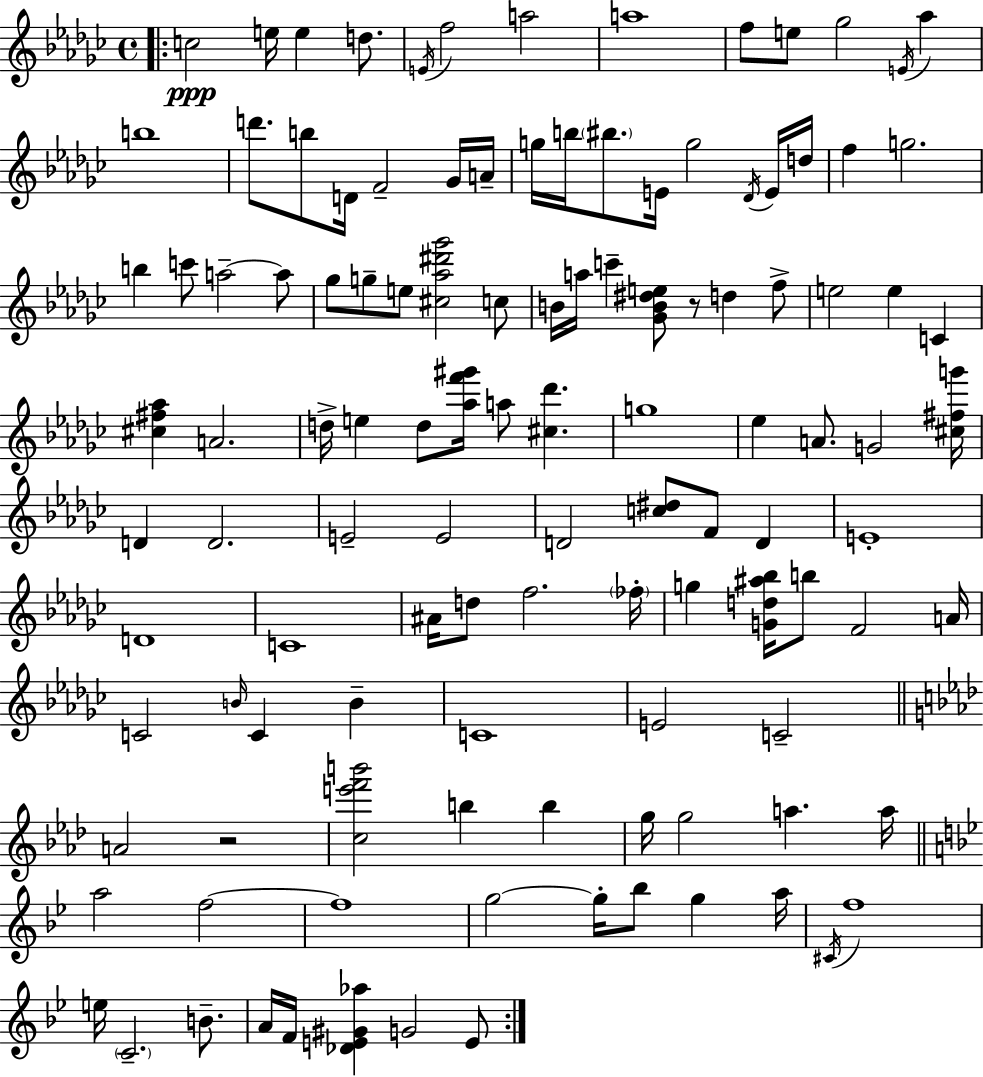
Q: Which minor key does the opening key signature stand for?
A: Eb minor